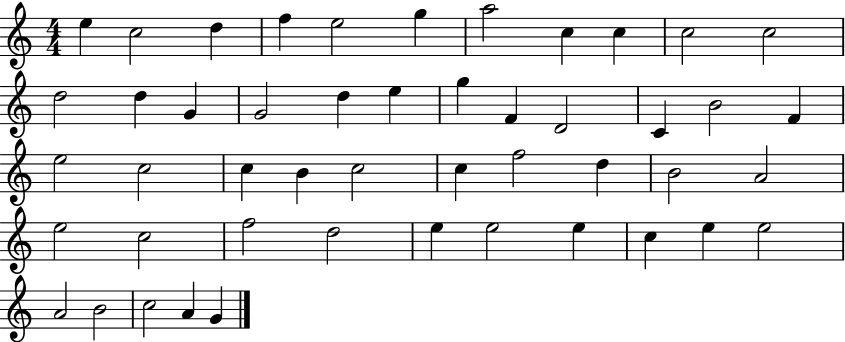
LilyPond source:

{
  \clef treble
  \numericTimeSignature
  \time 4/4
  \key c \major
  e''4 c''2 d''4 | f''4 e''2 g''4 | a''2 c''4 c''4 | c''2 c''2 | \break d''2 d''4 g'4 | g'2 d''4 e''4 | g''4 f'4 d'2 | c'4 b'2 f'4 | \break e''2 c''2 | c''4 b'4 c''2 | c''4 f''2 d''4 | b'2 a'2 | \break e''2 c''2 | f''2 d''2 | e''4 e''2 e''4 | c''4 e''4 e''2 | \break a'2 b'2 | c''2 a'4 g'4 | \bar "|."
}